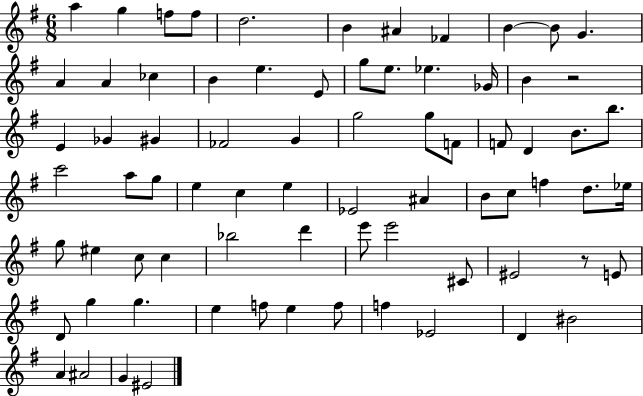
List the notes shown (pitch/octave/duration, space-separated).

A5/q G5/q F5/e F5/e D5/h. B4/q A#4/q Fb4/q B4/q B4/e G4/q. A4/q A4/q Cb5/q B4/q E5/q. E4/e G5/e E5/e. Eb5/q. Gb4/s B4/q R/h E4/q Gb4/q G#4/q Fb4/h G4/q G5/h G5/e F4/e F4/e D4/q B4/e. B5/e. C6/h A5/e G5/e E5/q C5/q E5/q Eb4/h A#4/q B4/e C5/e F5/q D5/e. Eb5/s G5/e E#5/q C5/e C5/q Bb5/h D6/q E6/e E6/h C#4/e E#4/h R/e E4/e D4/e G5/q G5/q. E5/q F5/e E5/q F5/e F5/q Eb4/h D4/q B#4/h A4/q A#4/h G4/q E#4/h